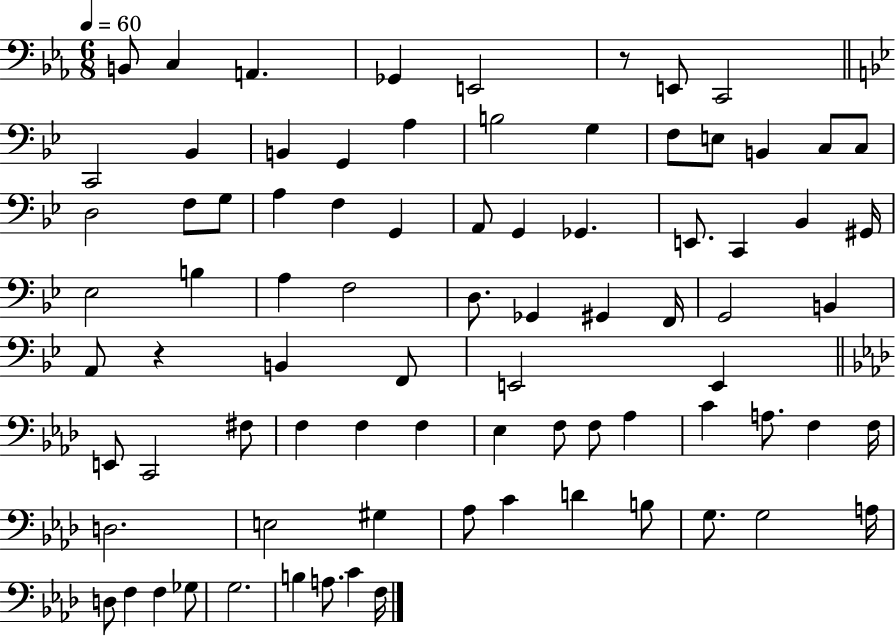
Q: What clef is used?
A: bass